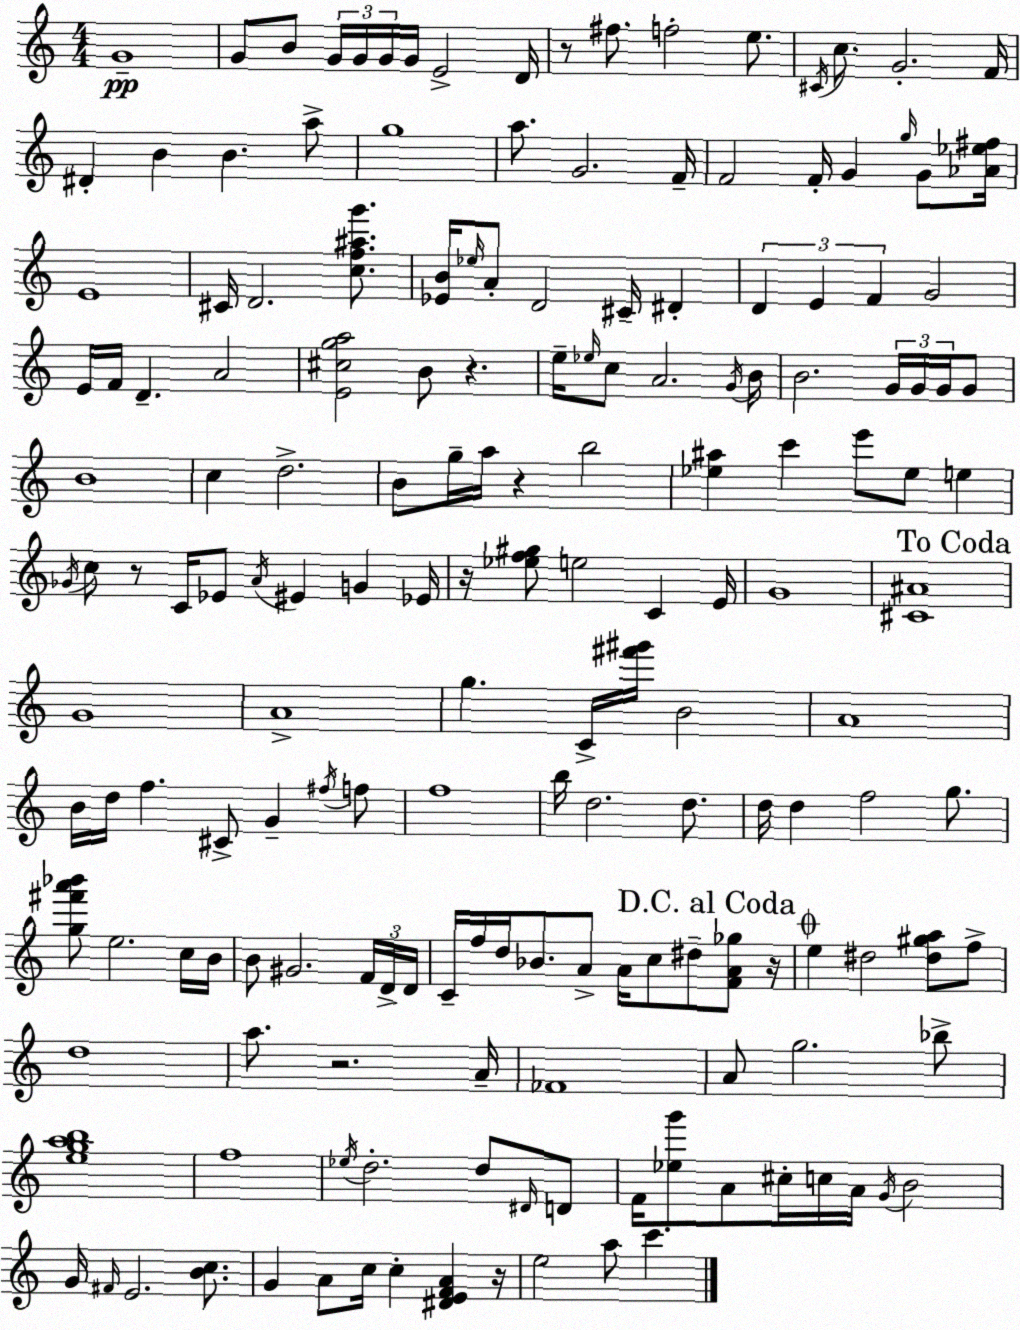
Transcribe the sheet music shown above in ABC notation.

X:1
T:
M:4/4
L:1/8
K:Am
!pp!!tenuto!G8 | G B (3G/2 G/2 G/2 G/2 !accent!E4 D/2 | z ^f3/2 .=f4 e3/2 | {/^C/2} =c3/2 .G6 F/2 |
.^D2 B2 B3 !accent!a | g8 | a3/2 G6 !tenuto!F/2 | F4 .F/2 G2 {g/2} G [_A_e^f]/2 |
E8 | ^C/2 D6 [=cf^ag']3/2 | [_EB]/2 {_e/2} .A D4 !tenuto!^C/2 .^D2 | (3D2 E2 F2 G4 |
E/2 F/2 !tenuto!D3 A4 | [E^cga]4 B z3 | !tenuto!e/2 {_e/2} c A6 {/G/2} B/2 | B6 (3G/2 G/2 G/2 G |
B8 | c2 !accent!d6 | B !tenuto!g/2 a/2 z2 b4 | [_e^a]2 c'2 =e' _e =e2 |
{/_G/2} c z C/2 _E {/A/2} ^E2 =G2 _E/2 | z/2 [_ef^g] =e4 C2 =E/2 | G8 | [^C^A]8 "^To Coda"|
G8 | !accent!A8 | g3 !accent!C/2 [^f'^g']/2 B4 | A8 |
B/2 d/2 f3 !accent!^C !tenuto!G2 {/^f/2} =f | f8 | b/2 d6 d3/2 | d/2 d2 f4 g3/2 |
[g^f'a'_b'] e6 c/2 =B/2 | B ^G6 (3F/2 !accent!D/2 D/2 | !tenuto!C/2 f/2 d/2 _B3/2 !accent!A A/2 c !tenuto!^d [FA_g] z/2 "^D.C. al Coda"| !coda!e2 ^d4 [^d^ga] !accent!f |
d8 | a3/2 z6 !tenuto!A/2 | _F8 | A g6 !accent!_b |
[egab]8 | f8 | {/_e/2} .d6 d {^D/2} =D | F/2 [_eg'] A .^c/2 =c/2 A/2 {/G/2} B4 |
G/2 {^F/2} E6 [Bc]3/2 | G2 A c/2 .c2 [^DEFA]2 z/2 | e4 a c'3 |]